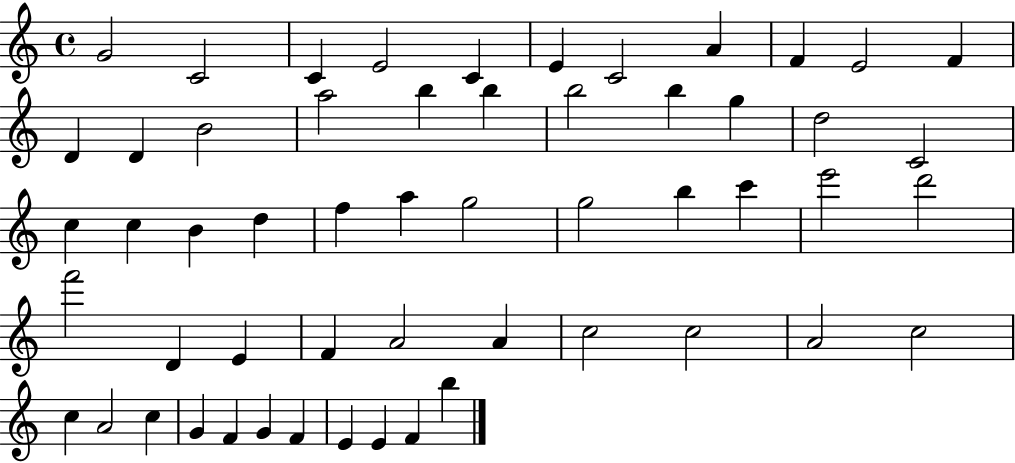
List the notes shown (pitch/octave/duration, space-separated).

G4/h C4/h C4/q E4/h C4/q E4/q C4/h A4/q F4/q E4/h F4/q D4/q D4/q B4/h A5/h B5/q B5/q B5/h B5/q G5/q D5/h C4/h C5/q C5/q B4/q D5/q F5/q A5/q G5/h G5/h B5/q C6/q E6/h D6/h F6/h D4/q E4/q F4/q A4/h A4/q C5/h C5/h A4/h C5/h C5/q A4/h C5/q G4/q F4/q G4/q F4/q E4/q E4/q F4/q B5/q